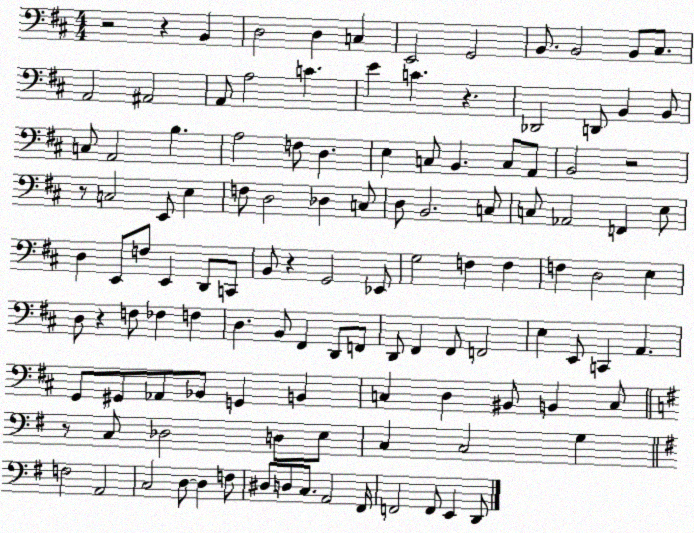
X:1
T:
M:4/4
L:1/8
K:D clef=bass
z4 z2 B,,2 | D,4 D,2 =C,2 | E,,4 G,,4 | B,,3/2 B,,4 B,, C,3/2 |
A,,4 ^A,,4 | A,, A,4 =C3 | E2 =C3 z3 | _D,,4 =D,, B,,2 B,, |
=C, A,,4 B,3 | A,4 =F, D,3 | E,2 =C, B,,3 =C, A,, | B,,4 z4 |
z =C,4 E,, E,2 | =F, D,4 _D,2 =C, | D, B,,6 =C, | =C, _A,,4 =F,,2 E, |
D,2 E,, =F, E,,2 D,, =C,, | B,, z2 G,,4 _E,, | G,4 =F,2 =F,2 | =F,2 D,4 E,2 |
D, z2 =F, _F,2 =F,2 | D,3 B,, F,,2 D,, =F,, | D,, F,,2 F,, =F,,4 | E,2 E,, =C,,2 A,,3 |
G,, ^G,, _A,, _B,, =G,,2 =B,,2 | =C,2 D,2 ^B,, =B,,2 =C, ||
K:G clef=bass
z C, _D,4 =D, E, | C,2 C,4 G,2 ||
K:Em clef=bass
=F,4 A,,4 | C,4 D,- D,2 =F, | ^D, =D, C,3/2 A,,4 F,,/2 | =F,,4 =F,, E,,2 D,, |]